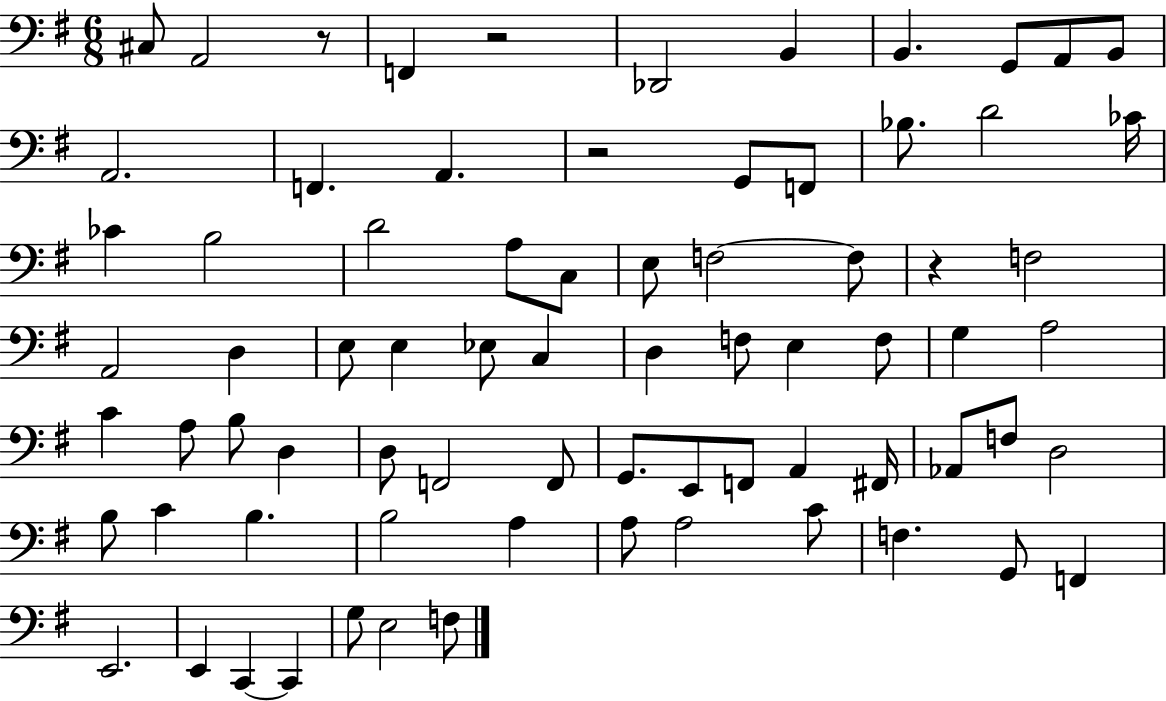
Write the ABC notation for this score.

X:1
T:
M:6/8
L:1/8
K:G clef=bass
^C, A,,4 z | =F,,2 z4 | _D,,4 B,,2 | B,,3 G,, A,, B,, |
A,,6 | =F,,3 A,,3 | z4 G,, =F,, | _B,3/2 D4 _C/2 |
_C2 B,4 | D4 A, C, | E, =F,4- =F, | z2 =F,4 |
A,,4 D,2 | E, E,2 _E, C,2 | D,2 =F, E,2 =F, | G,2 A,4 |
C2 A, B, D,2 | D, =F,,4 =F,, | G,,3/2 E,, =F,, A,,2 ^F,,/2 | _A,, =F, D,4 |
B, C2 B,3 | B,4 A,2 | A, A,4 C | =F,3 G,, =F,,2 |
E,,6 | E,,2 C,,2- C,,2 | G, E,4 =F, |]